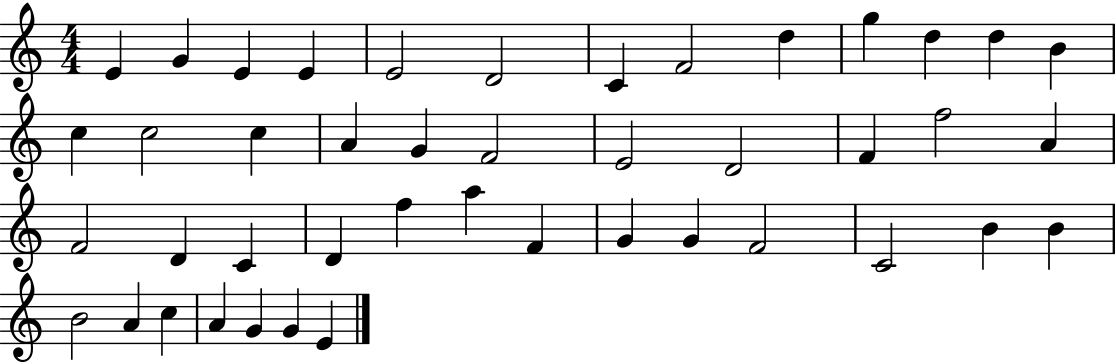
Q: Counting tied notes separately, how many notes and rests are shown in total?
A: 44